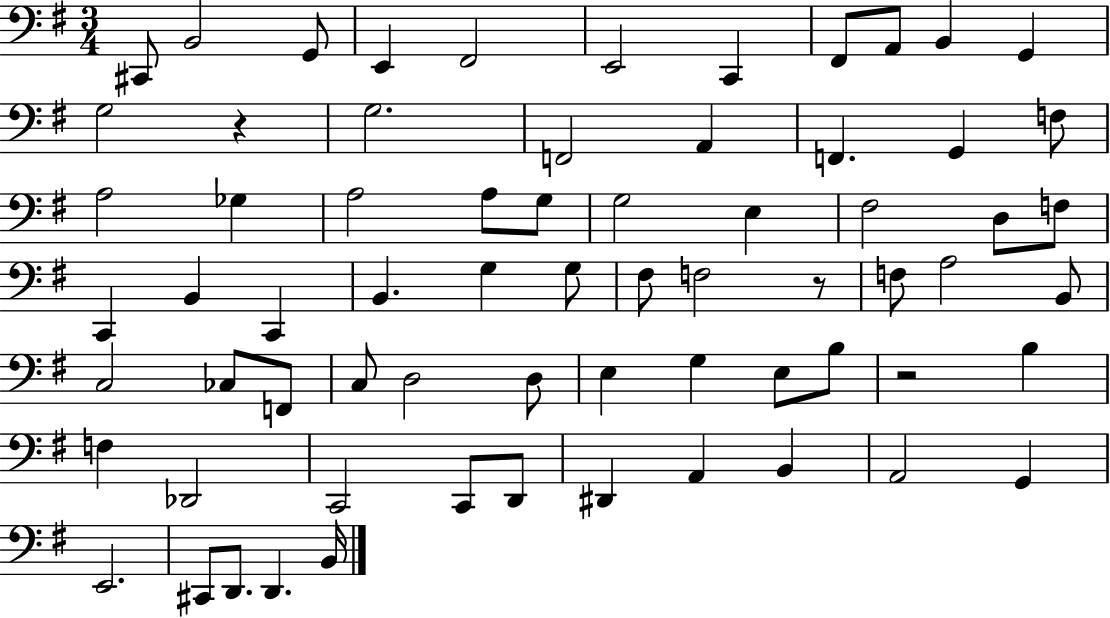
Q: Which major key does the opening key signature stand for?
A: G major